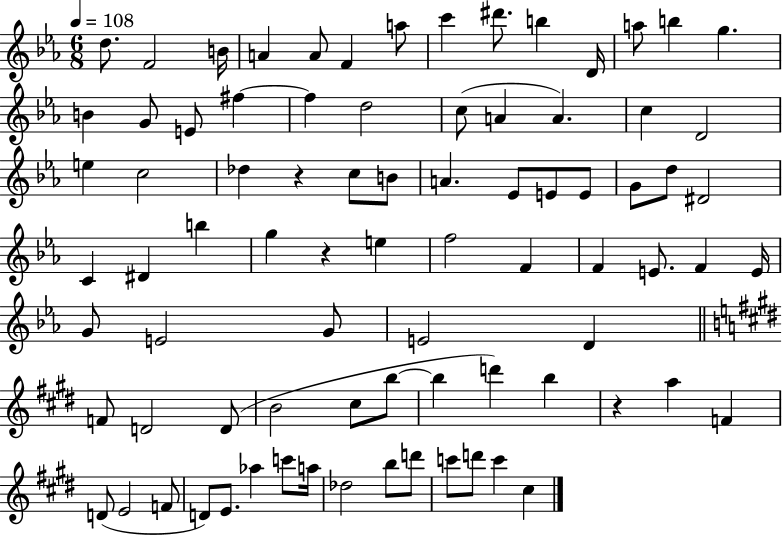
{
  \clef treble
  \numericTimeSignature
  \time 6/8
  \key ees \major
  \tempo 4 = 108
  d''8. f'2 b'16 | a'4 a'8 f'4 a''8 | c'''4 dis'''8. b''4 d'16 | a''8 b''4 g''4. | \break b'4 g'8 e'8 fis''4~ | fis''4 d''2 | c''8( a'4 a'4.) | c''4 d'2 | \break e''4 c''2 | des''4 r4 c''8 b'8 | a'4. ees'8 e'8 e'8 | g'8 d''8 dis'2 | \break c'4 dis'4 b''4 | g''4 r4 e''4 | f''2 f'4 | f'4 e'8. f'4 e'16 | \break g'8 e'2 g'8 | e'2 d'4 | \bar "||" \break \key e \major f'8 d'2 d'8( | b'2 cis''8 b''8~ | b''4 d'''4) b''4 | r4 a''4 f'4 | \break d'8( e'2 f'8 | d'8) e'8. aes''4 c'''8 a''16 | des''2 b''8 d'''8 | c'''8 d'''8 c'''4 cis''4 | \break \bar "|."
}